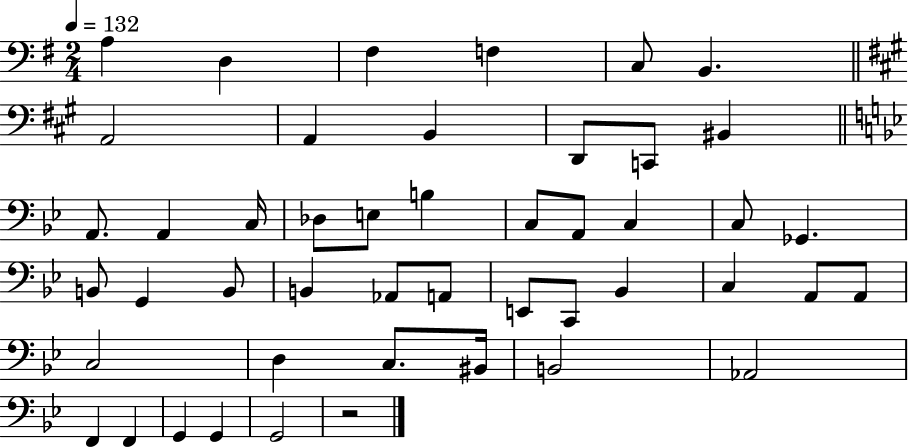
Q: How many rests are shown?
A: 1